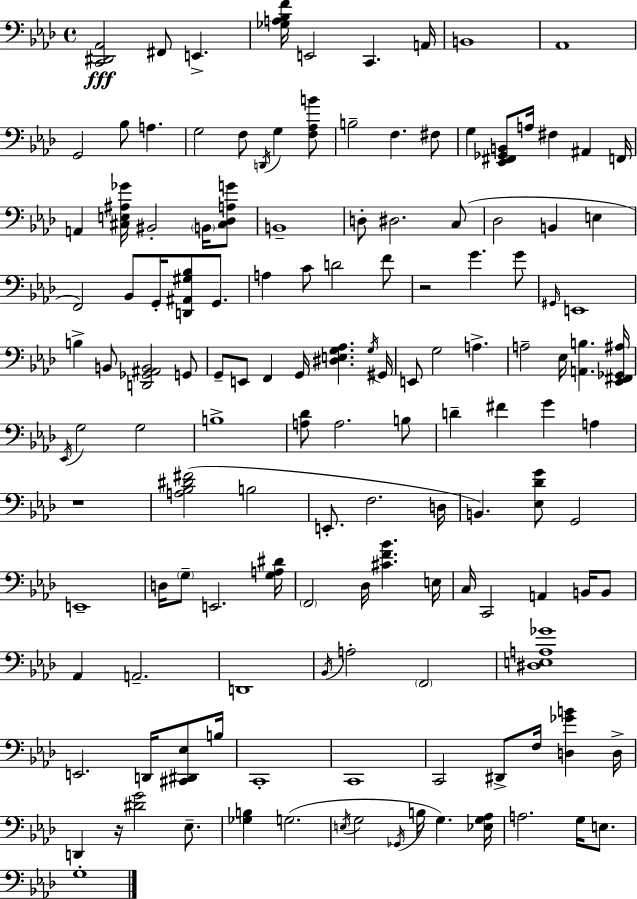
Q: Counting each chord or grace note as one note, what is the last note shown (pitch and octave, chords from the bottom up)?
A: G3